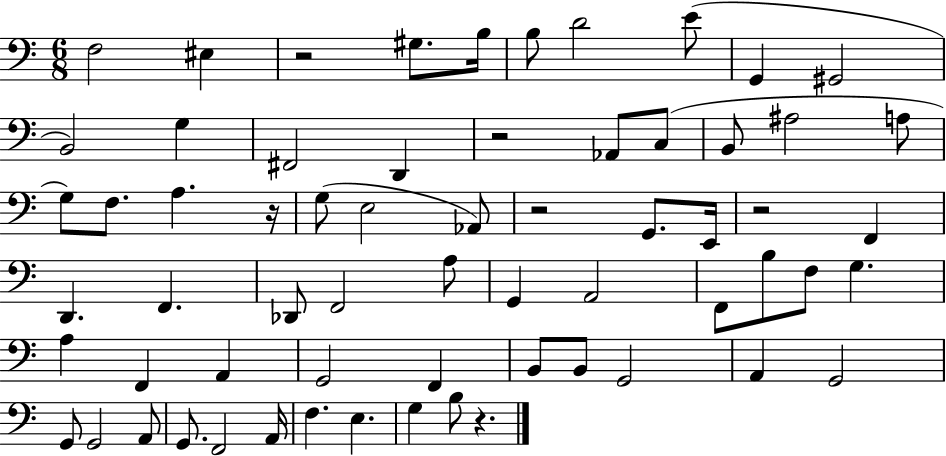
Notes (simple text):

F3/h E#3/q R/h G#3/e. B3/s B3/e D4/h E4/e G2/q G#2/h B2/h G3/q F#2/h D2/q R/h Ab2/e C3/e B2/e A#3/h A3/e G3/e F3/e. A3/q. R/s G3/e E3/h Ab2/e R/h G2/e. E2/s R/h F2/q D2/q. F2/q. Db2/e F2/h A3/e G2/q A2/h F2/e B3/e F3/e G3/q. A3/q F2/q A2/q G2/h F2/q B2/e B2/e G2/h A2/q G2/h G2/e G2/h A2/e G2/e. F2/h A2/s F3/q. E3/q. G3/q B3/e R/q.